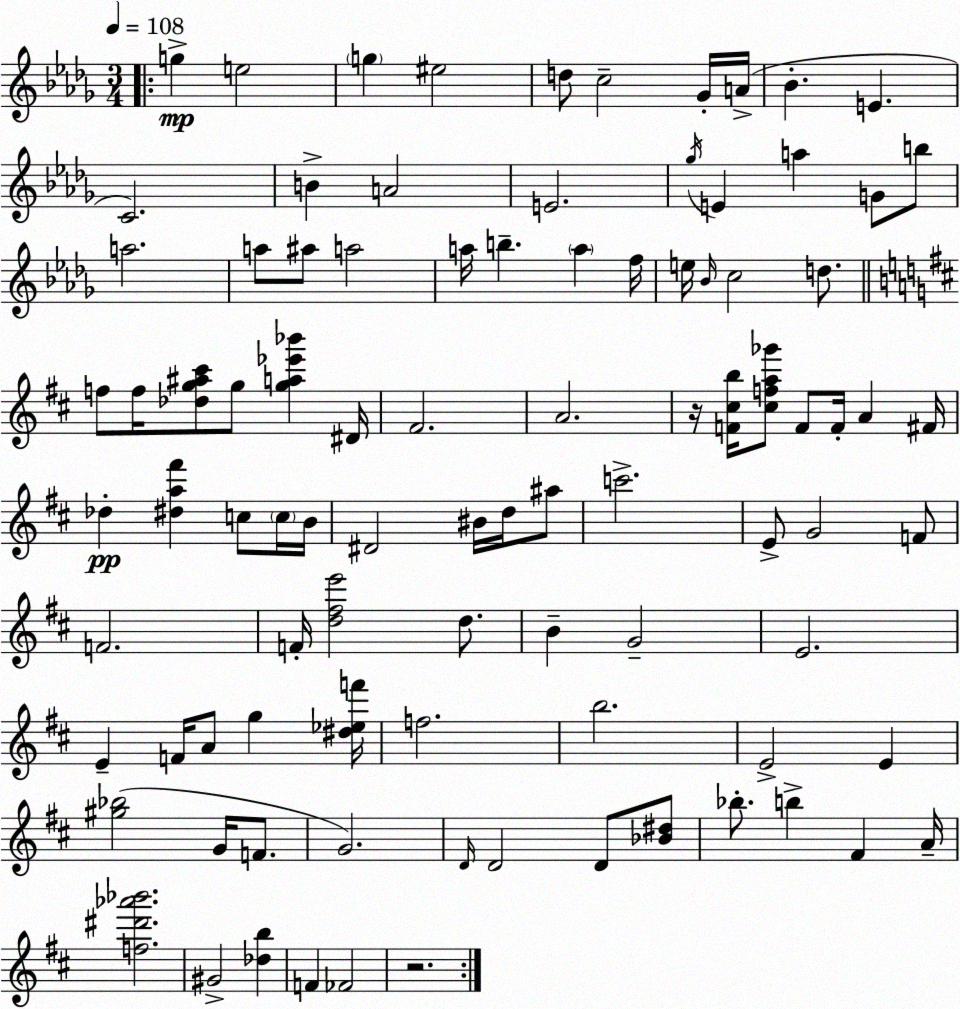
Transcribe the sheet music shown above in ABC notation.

X:1
T:
M:3/4
L:1/8
Q:1/4=108
K:Bbm
|: !mp!!accent!=g2 =e4 | =g2 ^e4 | =d !tenuto!c4 .G/2 (!accent!=A/2 | .B3 =E3 |
C6) | !accent!=B2 =A4 | =E6 | {/g/2} =E2 =a2 =G =b |
=a6 | =a ^a =a4 | =a/2 !tenuto!=b3 =a2 f/2 | =e/2 {B/2} c4 =d3/2 ||
K:D
=f =f/2 [_dg^ac'] g [g=a_e'_b']2 ^D/2 | F6 | A6 | z/2 [=Fcb]/2 [c=fa_g'] =F .=F/2 A2 ^F/2 |
!pp!._d2 [^daf']2 =c =c/2 B/2 | ^D4 ^B/2 =d/2 ^a | !accent!=c'6 | !accent!E G4 =F |
=F6 | .=F/2 [d^fe']4 d3/2 | !tenuto!B2 !tenuto!G4 | E6 |
!tenuto!E2 =F/2 A g2 [^d_e=f']/2 | =f6 | b6 | !accent!E4 E2 |
([^g_b]4 =G/2 =F3/2 | G6) | {D/2} D4 D [_B^d] | ._b3/2 !accent!=b2 F2 !tenuto!A/2 |
[=f^d'_a'_b']6 | !accent!^G4 [_db]2 | =F2 _F4 | z6 :|